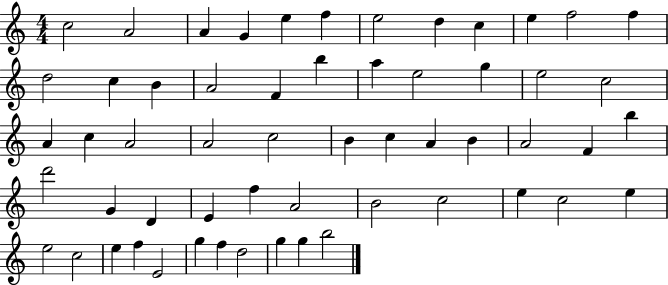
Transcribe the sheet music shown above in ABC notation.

X:1
T:
M:4/4
L:1/8
K:C
c4 A4 | A2 G2 e2 f2 | e4 d2 c2 | e2 f4 f2 |
d4 c2 B2 | A4 F2 b2 | a2 e4 g2 | e4 c4 |
A2 c2 A4 | A4 c4 | B2 c2 A2 B2 | A4 F2 b2 |
d'4 G2 D2 | E2 f2 A4 | B4 c4 | e2 c4 e2 |
e4 c4 | e2 f2 E4 | g2 f2 d4 | g2 g2 b4 |]